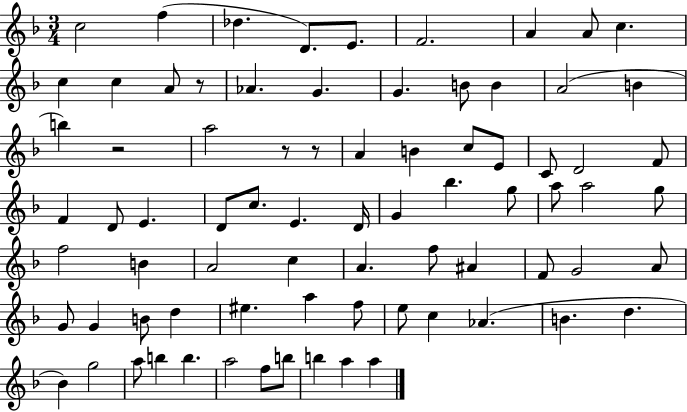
{
  \clef treble
  \numericTimeSignature
  \time 3/4
  \key f \major
  c''2 f''4( | des''4. d'8.) e'8. | f'2. | a'4 a'8 c''4. | \break c''4 c''4 a'8 r8 | aes'4. g'4. | g'4. b'8 b'4 | a'2( b'4 | \break b''4) r2 | a''2 r8 r8 | a'4 b'4 c''8 e'8 | c'8 d'2 f'8 | \break f'4 d'8 e'4. | d'8 c''8. e'4. d'16 | g'4 bes''4. g''8 | a''8 a''2 g''8 | \break f''2 b'4 | a'2 c''4 | a'4. f''8 ais'4 | f'8 g'2 a'8 | \break g'8 g'4 b'8 d''4 | eis''4. a''4 f''8 | e''8 c''4 aes'4.( | b'4. d''4. | \break bes'4) g''2 | a''8 b''4 b''4. | a''2 f''8 b''8 | b''4 a''4 a''4 | \break \bar "|."
}